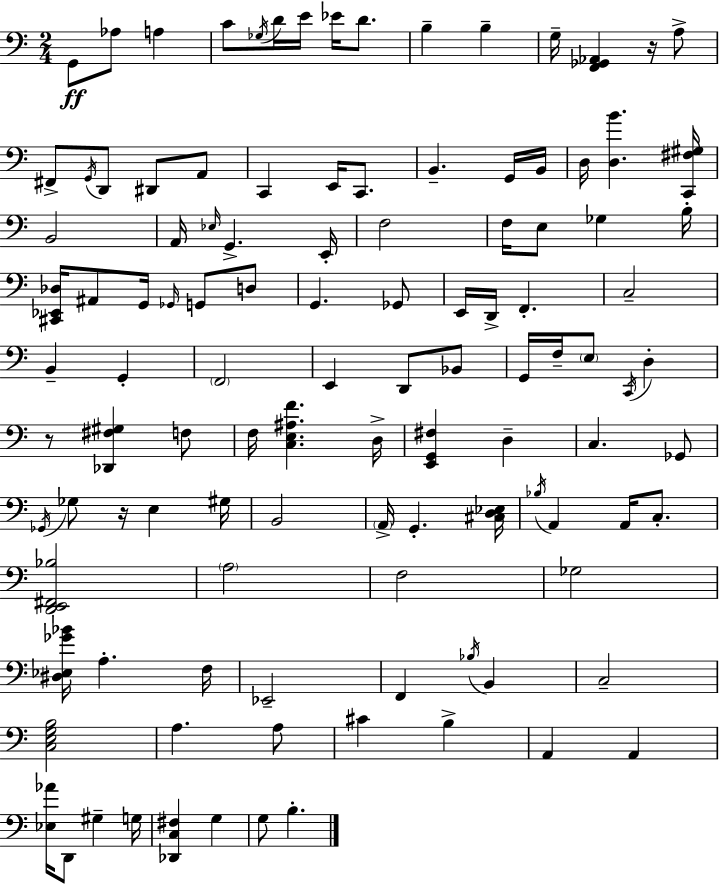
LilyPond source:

{
  \clef bass
  \numericTimeSignature
  \time 2/4
  \key c \major
  g,8\ff aes8 a4 | c'8 \acciaccatura { ges16 } d'16 e'16 ees'16 d'8. | b4-- b4-- | g16-- <f, ges, aes,>4 r16 a8-> | \break fis,8-> \acciaccatura { g,16 } d,8 dis,8 a,8 | c,4 e,16 c,8. | b,4.-- g,16 b,16 | d16 <d b'>4. <c, fis gis>16 | \break b,2 | a,16 \grace { ees16 } g,4.-> e,16-. | f2 | f16 e8 ges4 b16-. | \break <cis, ees, des>16 ais,8 g,16 \grace { ges,16 } g,8 d8 | g,4. ges,8 | e,16 d,16-> f,4.-. | c2-- | \break b,4-- g,4-. | \parenthesize f,2 | e,4 d,8 bes,8 | g,16 f16-- \parenthesize e8 \acciaccatura { c,16 } d4-. | \break r8 <des, fis gis>4 f8 | f16 <c e ais f'>4. d16-> | <e, g, fis>4 d4-- | c4. ges,8 | \break \acciaccatura { ges,16 } ges8 r16 e4 gis16 | b,2 | \parenthesize a,16-> g,4.-. <cis d ees>16 | \acciaccatura { bes16 } a,4 a,16 c8.-. | \break <d, e, fis, bes>2 | \parenthesize a2 | f2 | ges2 | \break <dis ees ges' bes'>16 a4.-. f16 | ees,2-- | f,4 \acciaccatura { bes16 } b,4 | c2-- | \break <c e g b>2 | a4. a8 | cis'4 b4-> | a,4 a,4 | \break <ees aes'>16 d,8 gis4-- g16 | <des, c fis>4 g4 | g8 b4.-. | \bar "|."
}